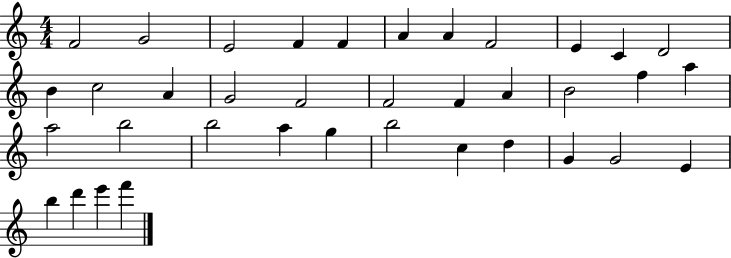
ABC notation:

X:1
T:
M:4/4
L:1/8
K:C
F4 G4 | E4 F2 F2 | A2 A2 F4 | E2 C2 D4 |
B2 c4 A2 | G4 F4 | F4 F2 A2 | B4 f2 a2 |
a4 b4 | b4 a2 g2 | b4 c2 d2 | G2 G4 E2 |
b2 d'2 e'2 f'2 |]